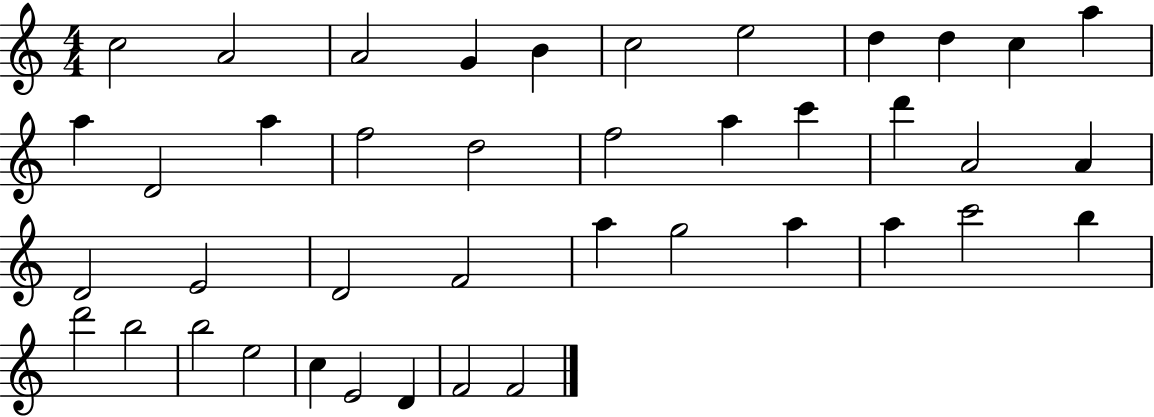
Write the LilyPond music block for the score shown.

{
  \clef treble
  \numericTimeSignature
  \time 4/4
  \key c \major
  c''2 a'2 | a'2 g'4 b'4 | c''2 e''2 | d''4 d''4 c''4 a''4 | \break a''4 d'2 a''4 | f''2 d''2 | f''2 a''4 c'''4 | d'''4 a'2 a'4 | \break d'2 e'2 | d'2 f'2 | a''4 g''2 a''4 | a''4 c'''2 b''4 | \break d'''2 b''2 | b''2 e''2 | c''4 e'2 d'4 | f'2 f'2 | \break \bar "|."
}